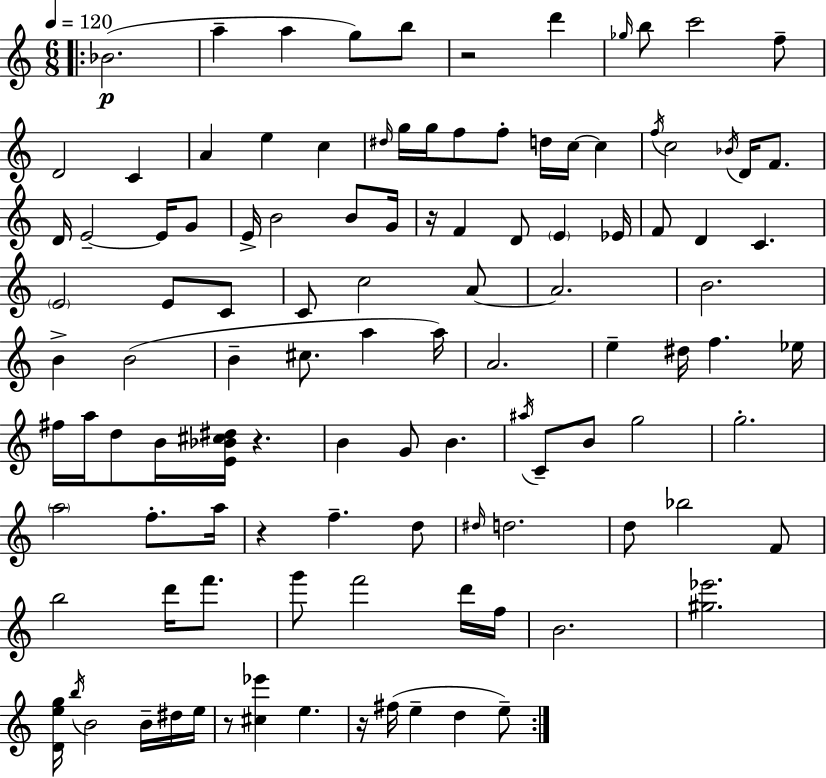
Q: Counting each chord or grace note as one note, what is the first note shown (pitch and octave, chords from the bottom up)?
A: Bb4